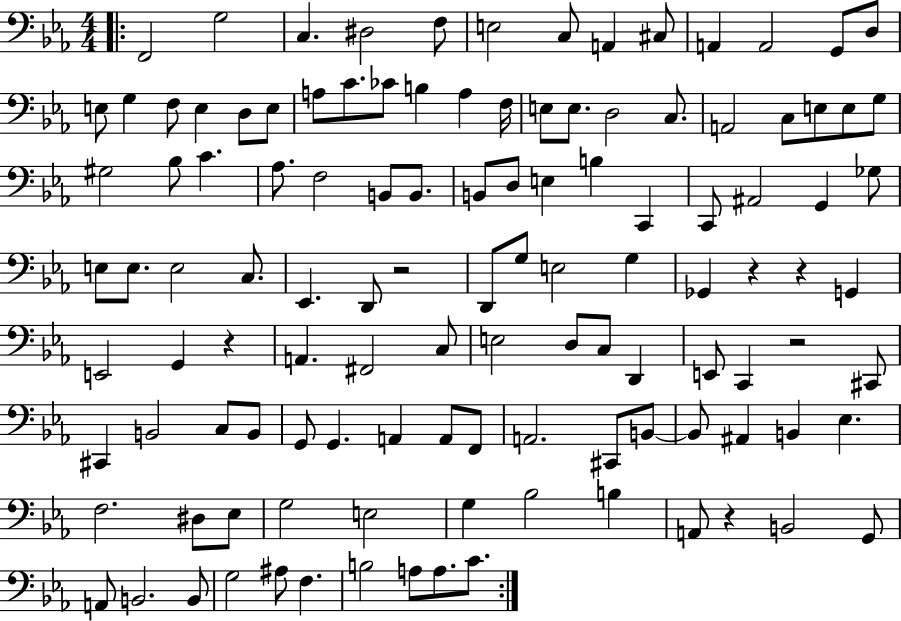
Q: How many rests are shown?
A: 6